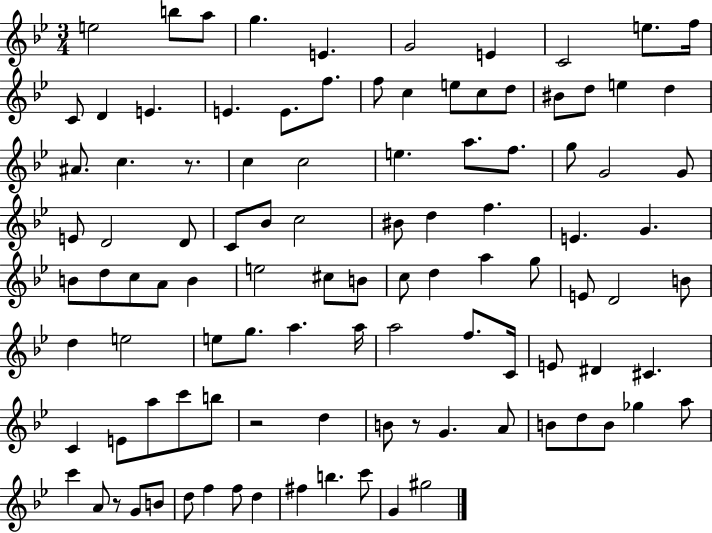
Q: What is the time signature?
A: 3/4